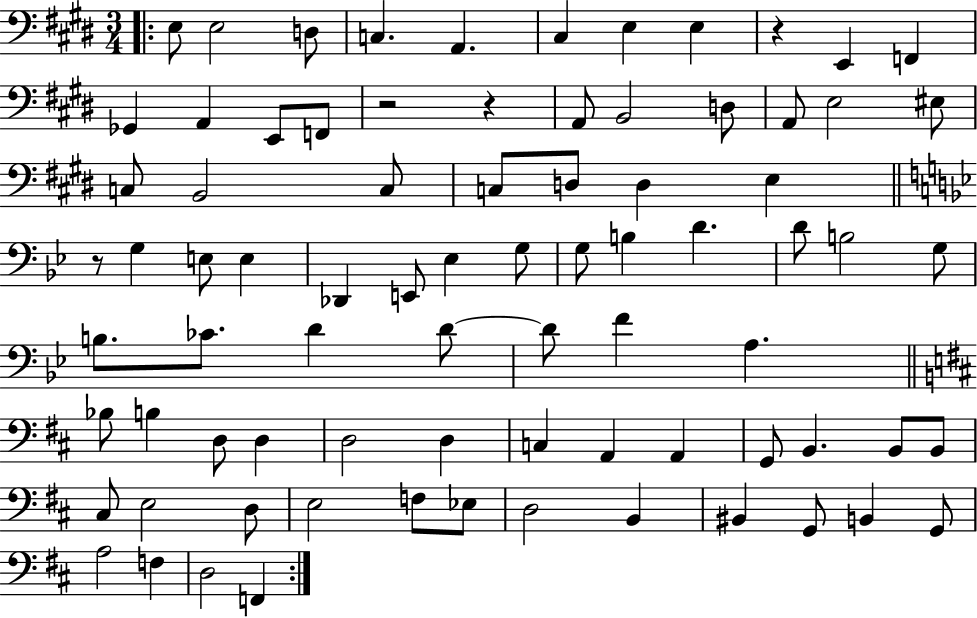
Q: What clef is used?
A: bass